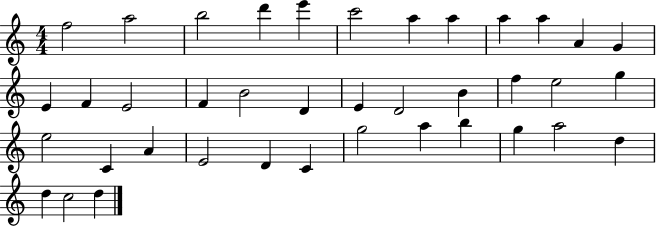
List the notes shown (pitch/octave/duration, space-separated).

F5/h A5/h B5/h D6/q E6/q C6/h A5/q A5/q A5/q A5/q A4/q G4/q E4/q F4/q E4/h F4/q B4/h D4/q E4/q D4/h B4/q F5/q E5/h G5/q E5/h C4/q A4/q E4/h D4/q C4/q G5/h A5/q B5/q G5/q A5/h D5/q D5/q C5/h D5/q